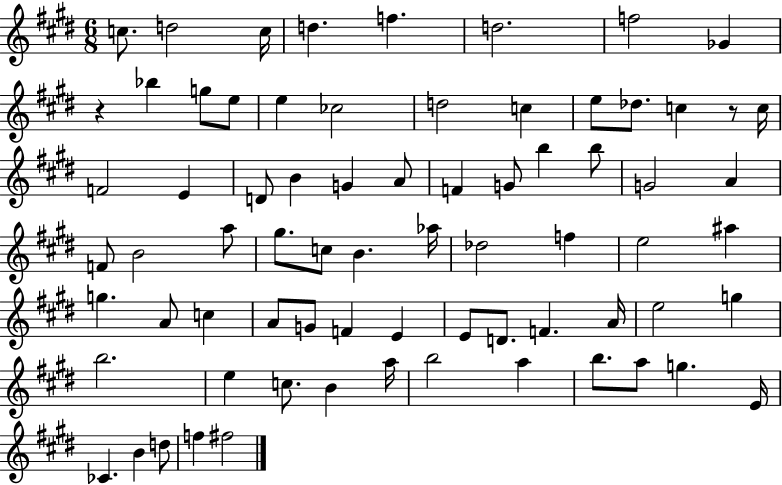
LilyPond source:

{
  \clef treble
  \numericTimeSignature
  \time 6/8
  \key e \major
  c''8. d''2 c''16 | d''4. f''4. | d''2. | f''2 ges'4 | \break r4 bes''4 g''8 e''8 | e''4 ces''2 | d''2 c''4 | e''8 des''8. c''4 r8 c''16 | \break f'2 e'4 | d'8 b'4 g'4 a'8 | f'4 g'8 b''4 b''8 | g'2 a'4 | \break f'8 b'2 a''8 | gis''8. c''8 b'4. aes''16 | des''2 f''4 | e''2 ais''4 | \break g''4. a'8 c''4 | a'8 g'8 f'4 e'4 | e'8 d'8. f'4. a'16 | e''2 g''4 | \break b''2. | e''4 c''8. b'4 a''16 | b''2 a''4 | b''8. a''8 g''4. e'16 | \break ces'4. b'4 d''8 | f''4 fis''2 | \bar "|."
}